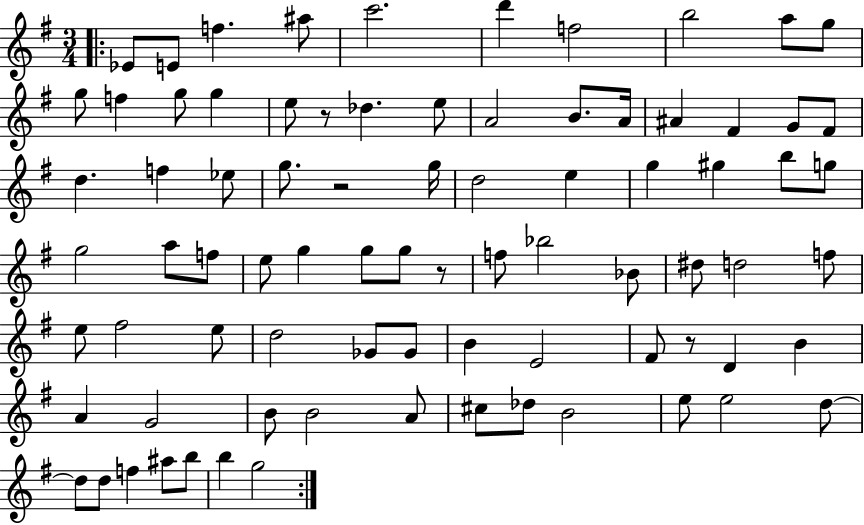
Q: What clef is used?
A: treble